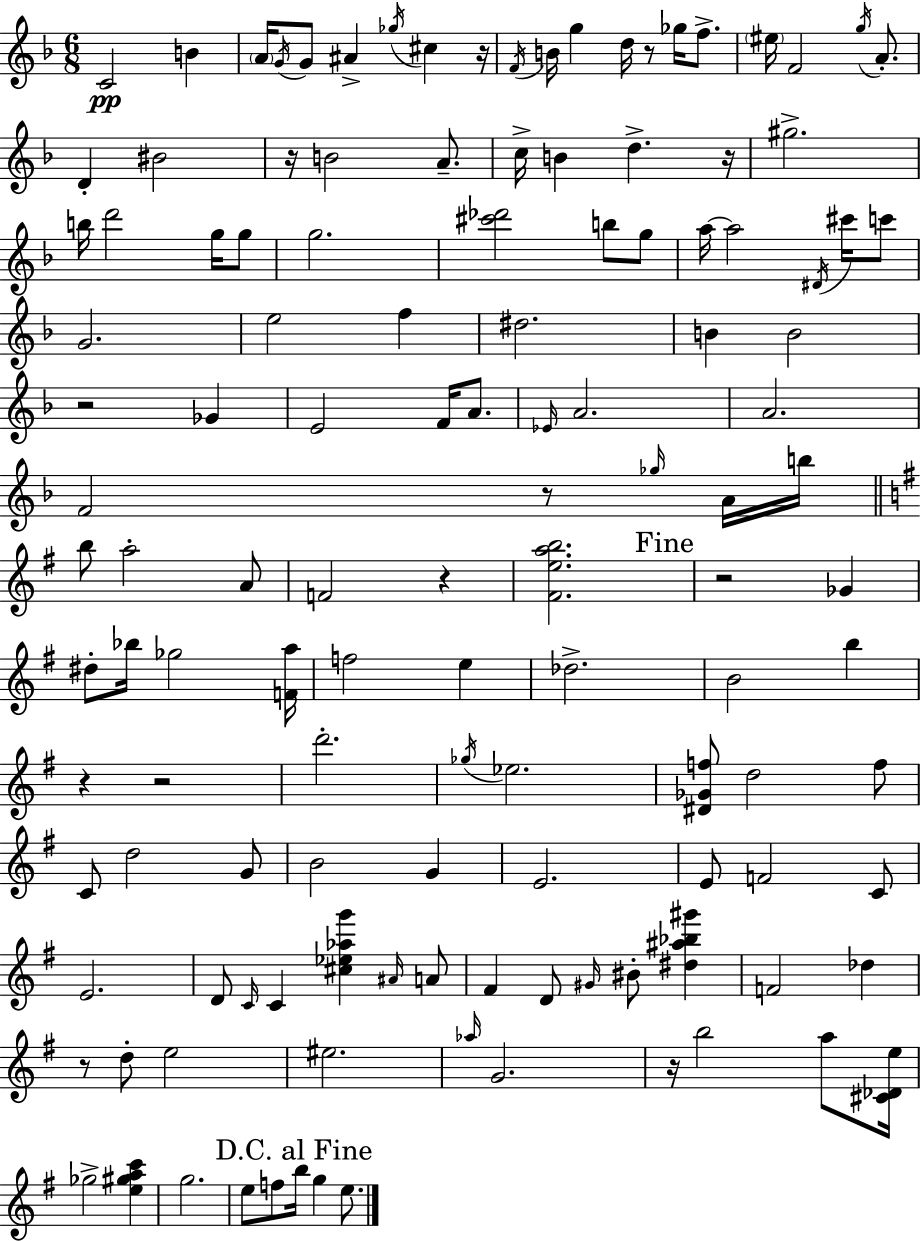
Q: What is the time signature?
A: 6/8